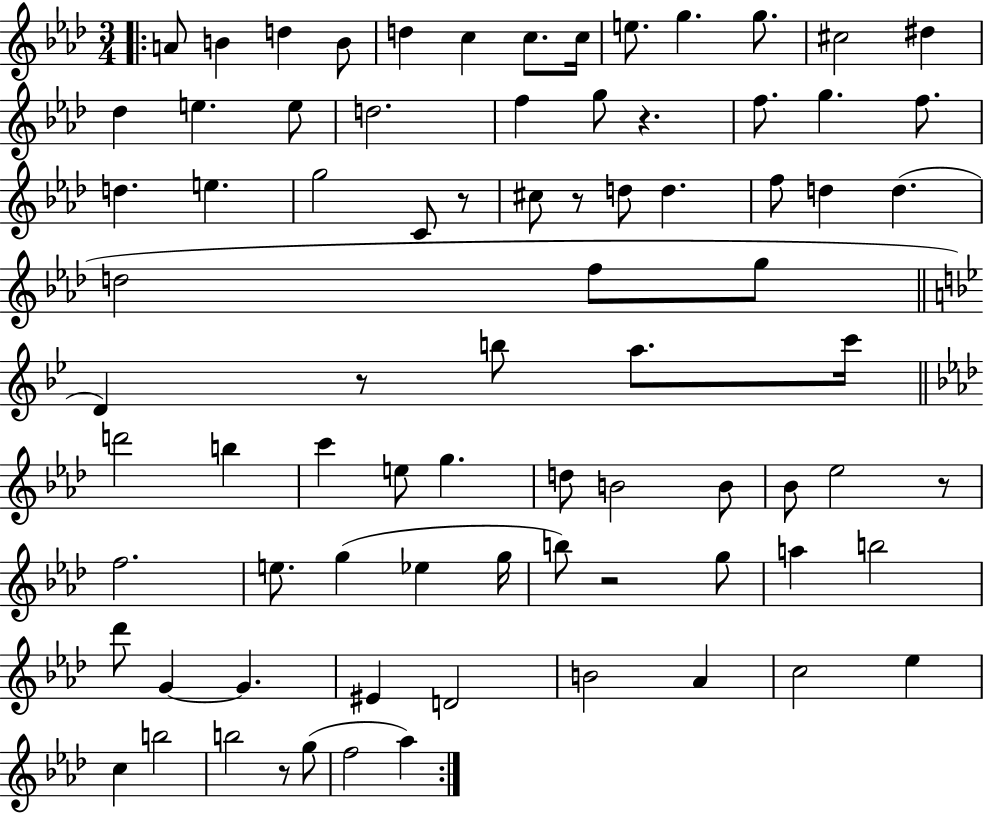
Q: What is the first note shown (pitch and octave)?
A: A4